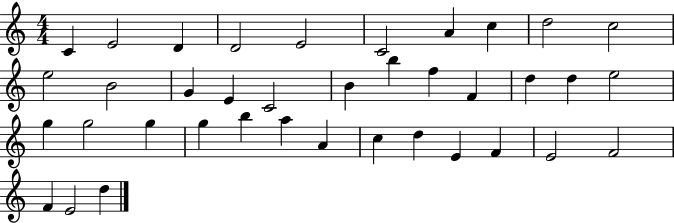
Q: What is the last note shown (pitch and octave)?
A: D5